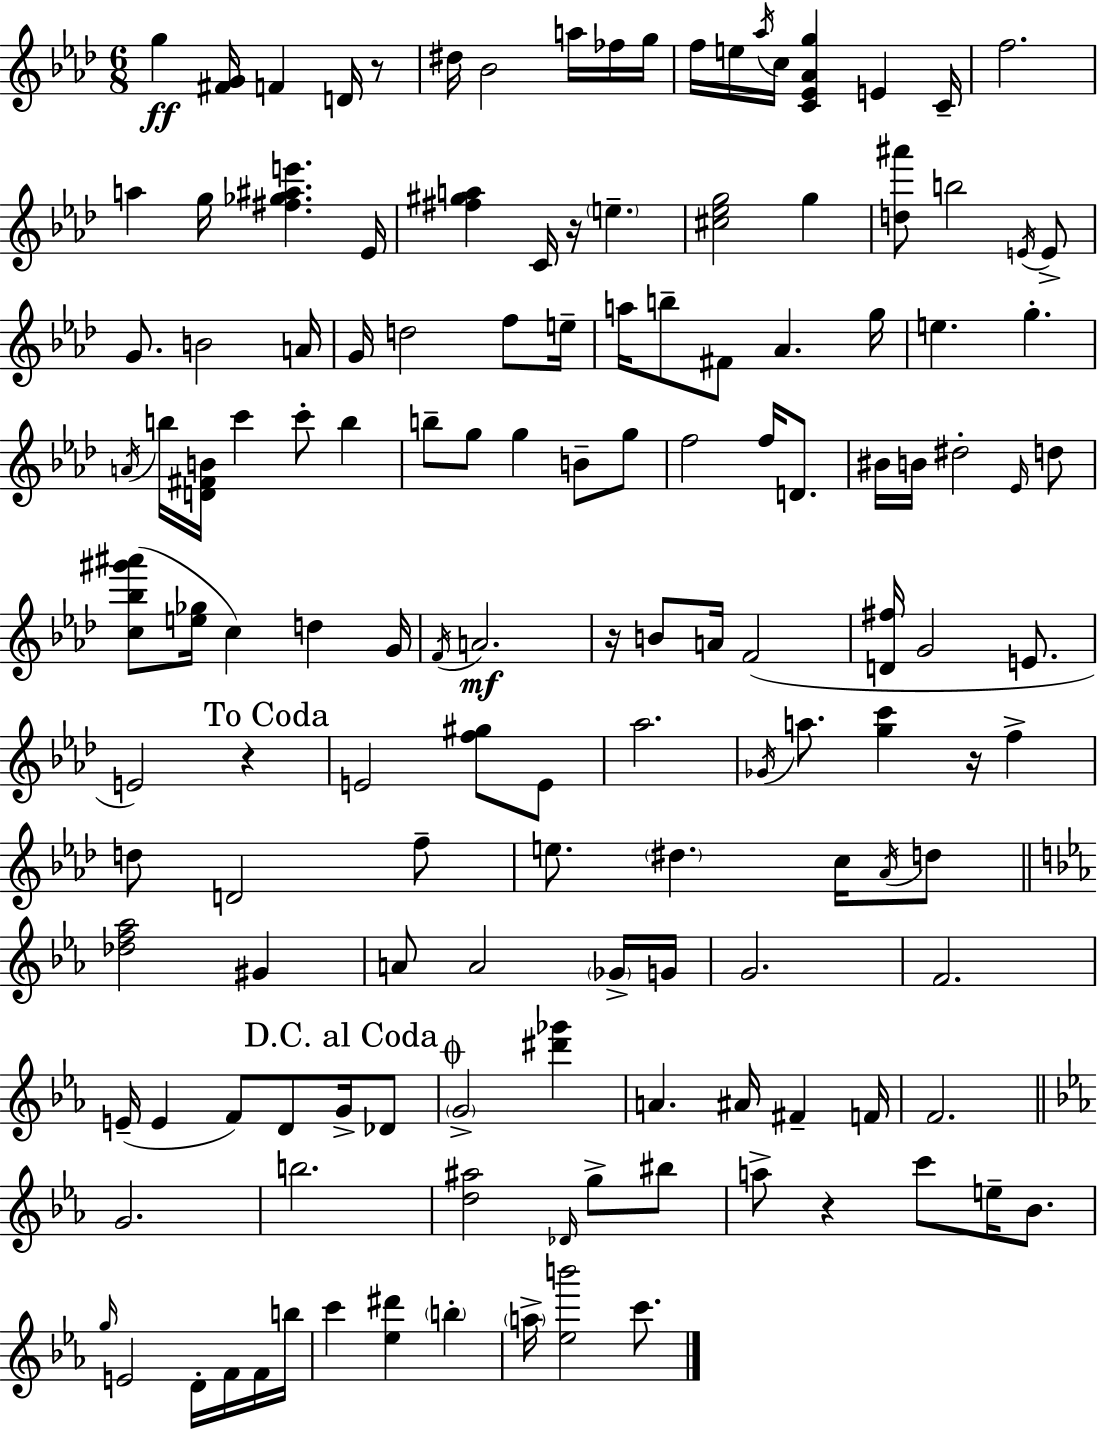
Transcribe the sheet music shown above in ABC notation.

X:1
T:
M:6/8
L:1/8
K:Ab
!ff!g2 [^FG]/2 =F2 =D/2 z | ^d/2 B4 =a/2 _f/2 g/2 | f/2 =e/2 {/a/2} c/2 [C_EAg]2 =E2 !tenuto!C/2 | f6 |
=a2 g/2 [^f_g^a=e']3 _E/2 | [^f^g=a]2 C/2 z/2 !tenuto!=e3 | [^ceg]4 g2 | [=d^a'] =b4 {/=E/2} !accent!=E |
G3/2 =B4 =A/2 | G/2 =d4 f !tenuto!=e/2 | =a/2 !tenuto!=b ^F _A3 g/2 | =e3 .g3 |
{/=A/2} =b/2 [=D^F=B]/2 c'2 .c' =b2 | !tenuto!=b g g2 !tenuto!=B g | f4 f/2 =D3/2 | ^B/2 =B/2 .^d4 {E/2} =d |
([cb^g'^a'] [=e_g]/2 c2) =d2 =G/2 | {/F/2} !mf!=A6 | z/2 =B =A/2 (F4 | [=D^f]/2 G4 =E3/2 |
=E4) z2 "^To Coda"| =E4 [f^g] =E | a6 | {/_G/2} =a3/2 [=gc']2 z/2 !accent!f2 |
=d =D4 !tenuto!f | =e3/2 ^d3 c/2 {/A/2} =d ||
K:Eb
[_dfa]4 ^G2 | =A =A4 !accent!_G/2 =G/2 | G6 | F6 |
(!tenuto!=E/2 =E2 F) D !accent!G/2 _D "^D.C. al Coda"| !coda!!accent!G4 [^d'_g']2 | =A3 ^A/2 !tenuto!^F2 =F/2 | F6 ||
K:Cm
G6 | =b6 | [d^a]4 {_D/2} !accent!g ^b | !accent!=a z2 c' !tenuto!=e/2 B3/2 |
{g/2} =E4 .D/2 F/2 F/2 =b/2 | c'2 [e^d']2 .=b2 | !accent!=a/2 [e=b']4 c'3/2 |]